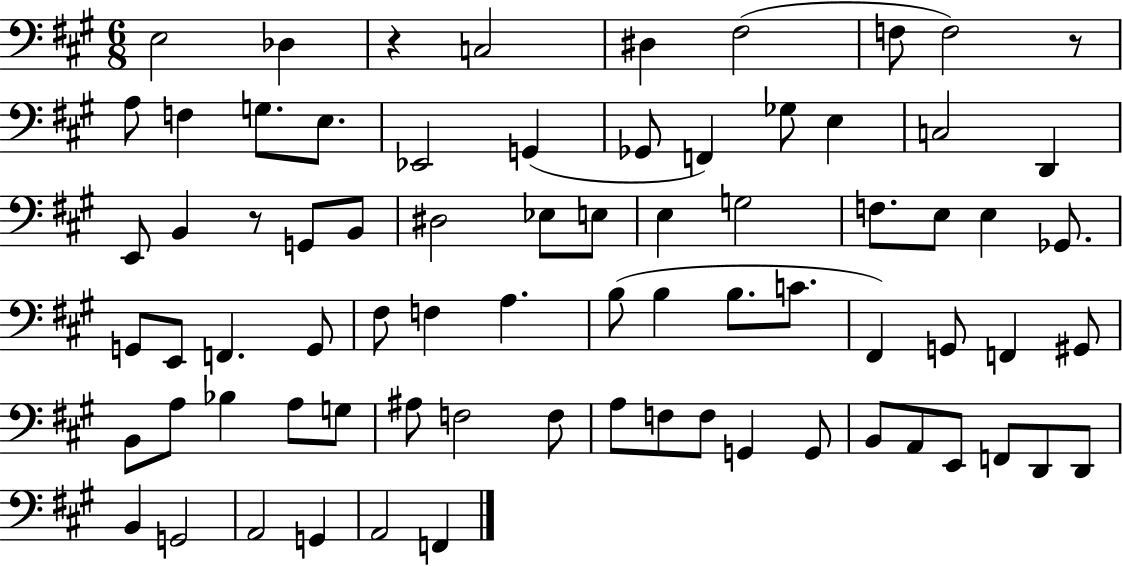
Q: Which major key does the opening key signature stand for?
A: A major